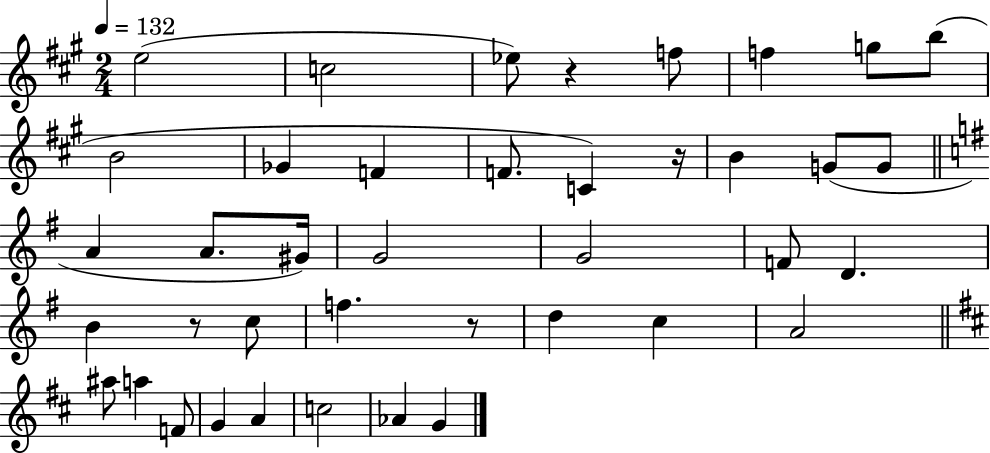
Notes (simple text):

E5/h C5/h Eb5/e R/q F5/e F5/q G5/e B5/e B4/h Gb4/q F4/q F4/e. C4/q R/s B4/q G4/e G4/e A4/q A4/e. G#4/s G4/h G4/h F4/e D4/q. B4/q R/e C5/e F5/q. R/e D5/q C5/q A4/h A#5/e A5/q F4/e G4/q A4/q C5/h Ab4/q G4/q